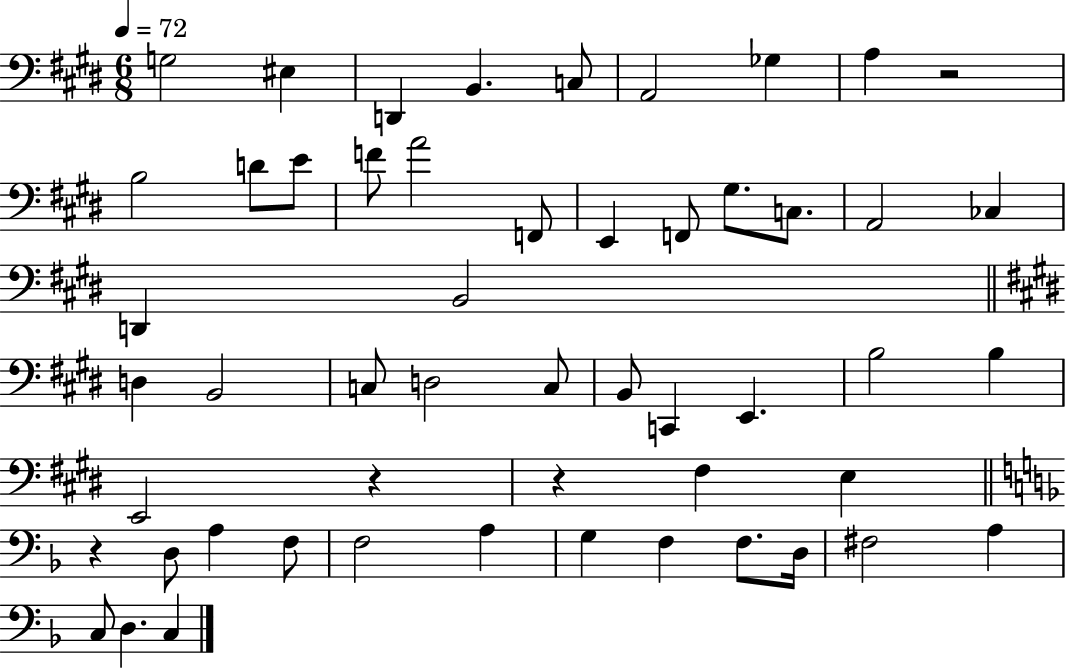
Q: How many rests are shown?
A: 4